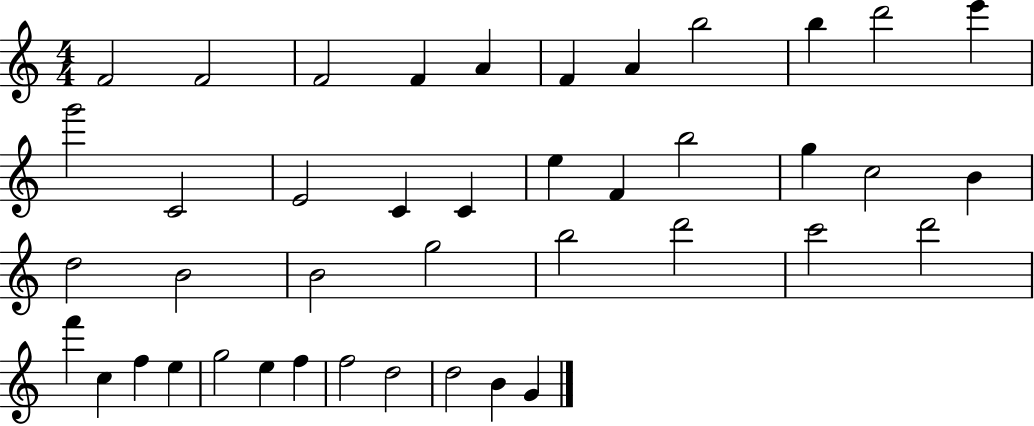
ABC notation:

X:1
T:
M:4/4
L:1/8
K:C
F4 F4 | F4 F2 A2 | F2 A2 b4 | b2 d'4 e'2 |
g'4 C4 | E4 C2 C2 | e2 F2 b4 | g2 c4 B2 |
d4 B4 | B4 g4 | b4 d'4 | c'4 d'4 |
f'2 c2 f2 e2 | g4 e2 f2 | f4 d4 | d4 B2 G2 |]